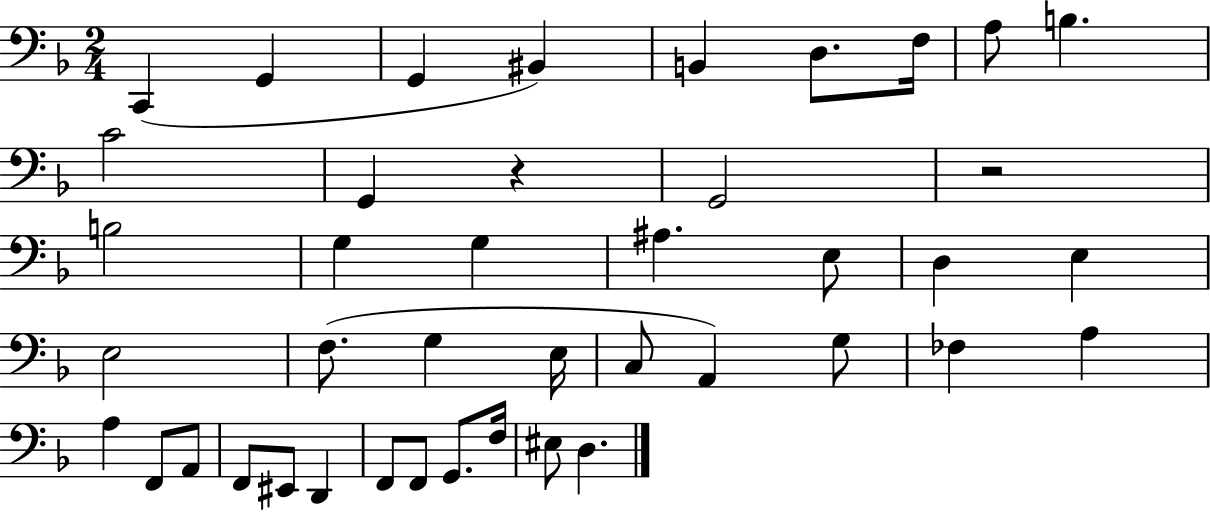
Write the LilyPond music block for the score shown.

{
  \clef bass
  \numericTimeSignature
  \time 2/4
  \key f \major
  c,4( g,4 | g,4 bis,4) | b,4 d8. f16 | a8 b4. | \break c'2 | g,4 r4 | g,2 | r2 | \break b2 | g4 g4 | ais4. e8 | d4 e4 | \break e2 | f8.( g4 e16 | c8 a,4) g8 | fes4 a4 | \break a4 f,8 a,8 | f,8 eis,8 d,4 | f,8 f,8 g,8. f16 | eis8 d4. | \break \bar "|."
}